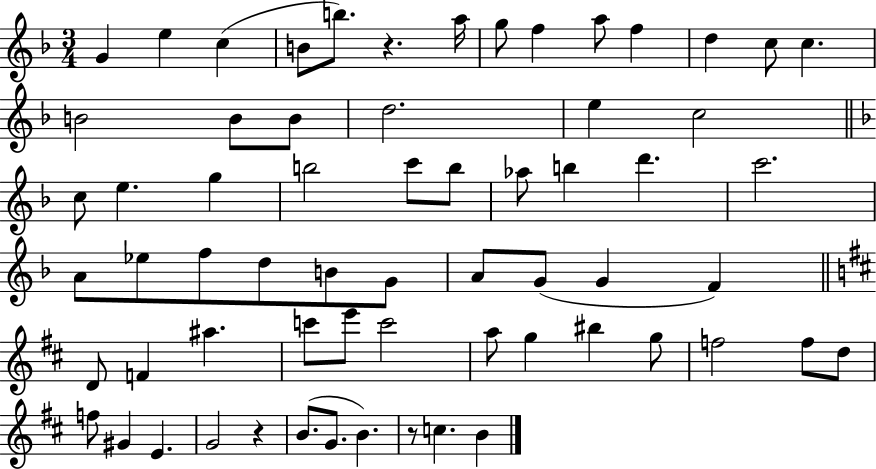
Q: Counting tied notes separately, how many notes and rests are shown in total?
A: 64